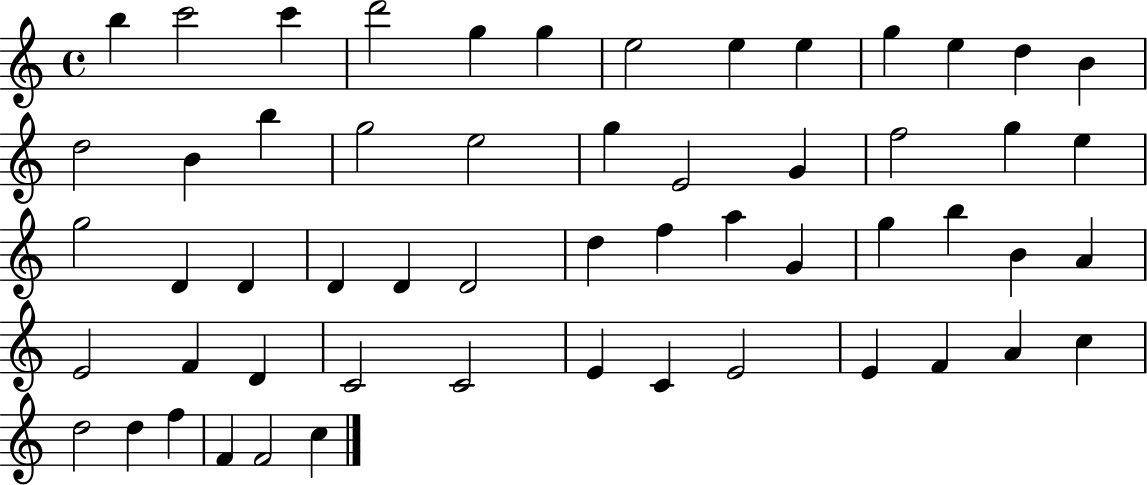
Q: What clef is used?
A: treble